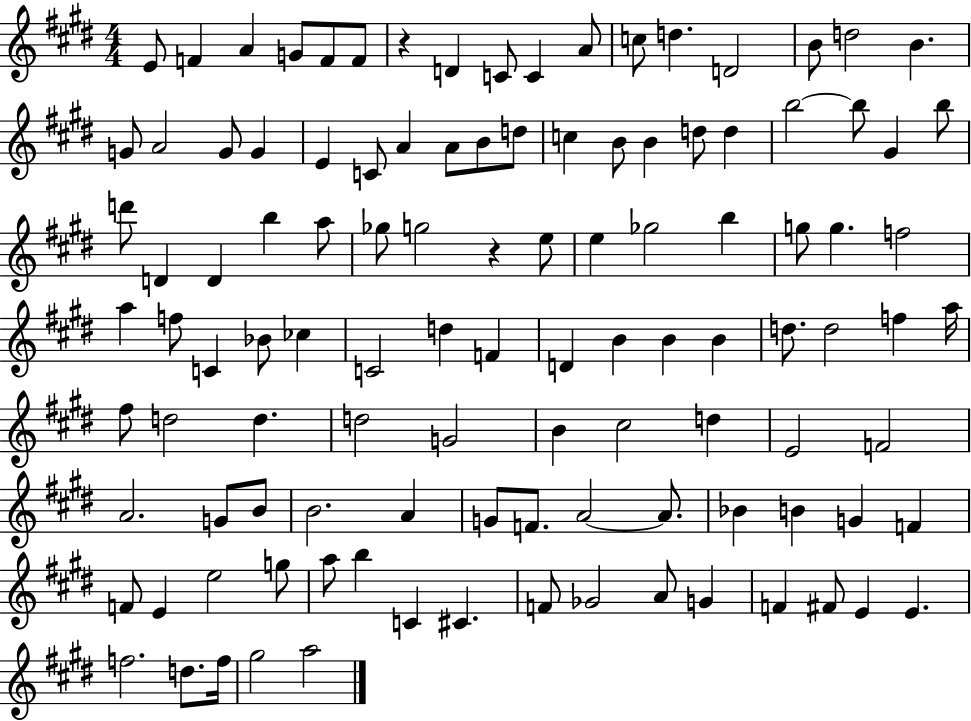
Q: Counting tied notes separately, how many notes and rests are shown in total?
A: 111